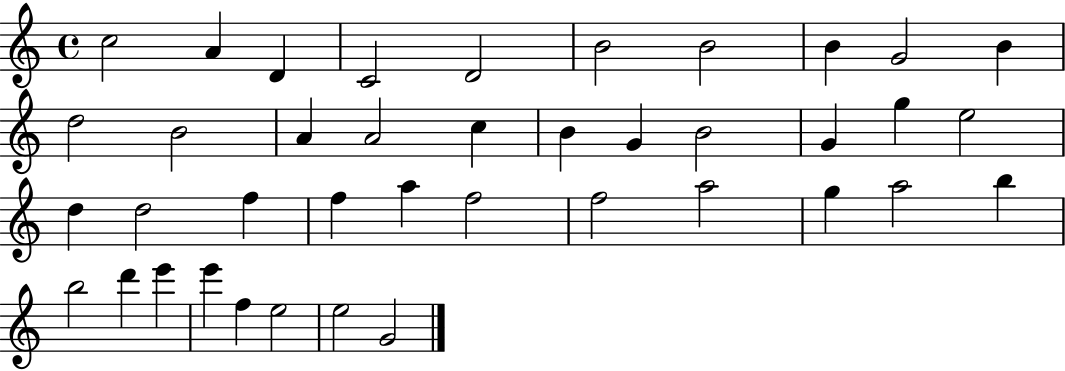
C5/h A4/q D4/q C4/h D4/h B4/h B4/h B4/q G4/h B4/q D5/h B4/h A4/q A4/h C5/q B4/q G4/q B4/h G4/q G5/q E5/h D5/q D5/h F5/q F5/q A5/q F5/h F5/h A5/h G5/q A5/h B5/q B5/h D6/q E6/q E6/q F5/q E5/h E5/h G4/h